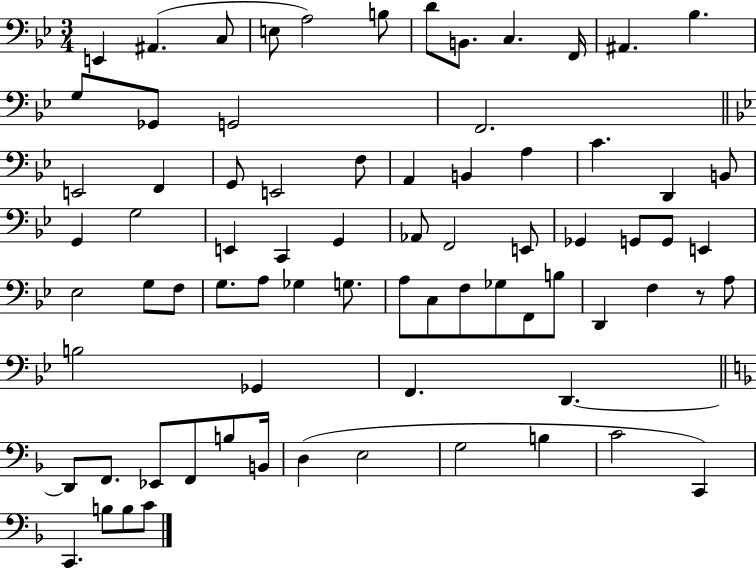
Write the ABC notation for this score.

X:1
T:
M:3/4
L:1/8
K:Bb clef=bass
=E,,2 (^A,,3 C, | =E, A,4) =B, | D =B,,3/2 C,3 F,,/2 | ^A,,3 B,3 |
G, _G,, =G,,4 | F,,6 ||
K:Bb clef=bass
=E,,4 F,,2 | G,, =E,,4 F, | A,,2 =B,,2 A,2 | C3 D,,2 =B,, |
G,,2 G,4 | =E,,2 C,,2 G,,2 | _A,, F,,4 =E,, | _G,,2 =G,, =G,, =E,,2 |
E,4 G, F, | G,3/2 A, _G,2 =G,3/2 | A, C, F, _G, F,, =B, | D,,2 F,2 z A, |
=B,4 _G,,2 | F,,3 D,,3- ||
K:F clef=bass
D,, F,,3/2 _E,, F,, =B, =B,,/2 | (D,2 E,4 | G,4 =B,2 | C4 C,,2) |
C,,3 =B, =B, C |]